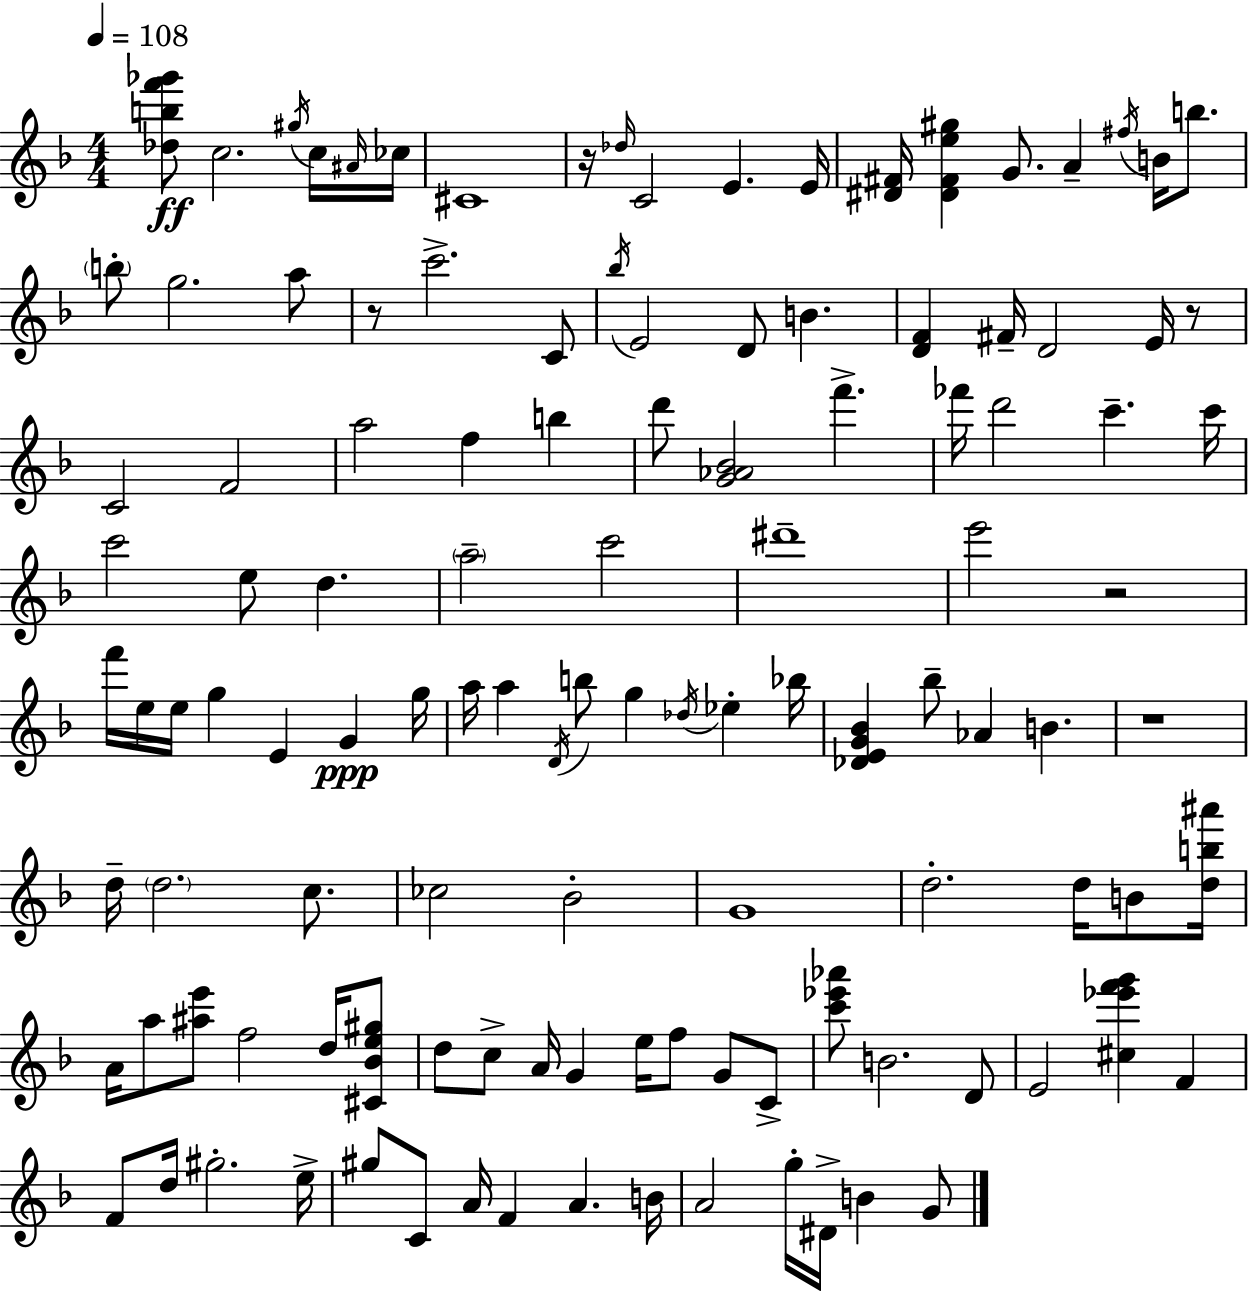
[Db5,B5,F6,Gb6]/e C5/h. {G#5/s} C5/s {A#4/s} Cb5/s C#4/w R/s {Db5/s} C4/h E4/q. E4/s [D#4,F#4]/s [D#4,F#4,E5,G#5]/q G4/e. A4/q {F#5/s} B4/s B5/e. B5/e G5/h. A5/e R/e C6/h. C4/e {Bb5/s} E4/h D4/e B4/q. [D4,F4]/q F#4/s D4/h E4/s R/e C4/h F4/h A5/h F5/q B5/q D6/e [G4,Ab4,Bb4]/h F6/q. Fb6/s D6/h C6/q. C6/s C6/h E5/e D5/q. A5/h C6/h D#6/w E6/h R/h F6/s E5/s E5/s G5/q E4/q G4/q G5/s A5/s A5/q {D4/s} B5/e G5/q {Db5/s} Eb5/q Bb5/s [Db4,E4,G4,Bb4]/q Bb5/e Ab4/q B4/q. R/w D5/s D5/h. C5/e. Cb5/h Bb4/h G4/w D5/h. D5/s B4/e [D5,B5,A#6]/s A4/s A5/e [A#5,E6]/e F5/h D5/s [C#4,Bb4,E5,G#5]/e D5/e C5/e A4/s G4/q E5/s F5/e G4/e C4/e [C6,Eb6,Ab6]/e B4/h. D4/e E4/h [C#5,Eb6,F6,G6]/q F4/q F4/e D5/s G#5/h. E5/s G#5/e C4/e A4/s F4/q A4/q. B4/s A4/h G5/s D#4/s B4/q G4/e